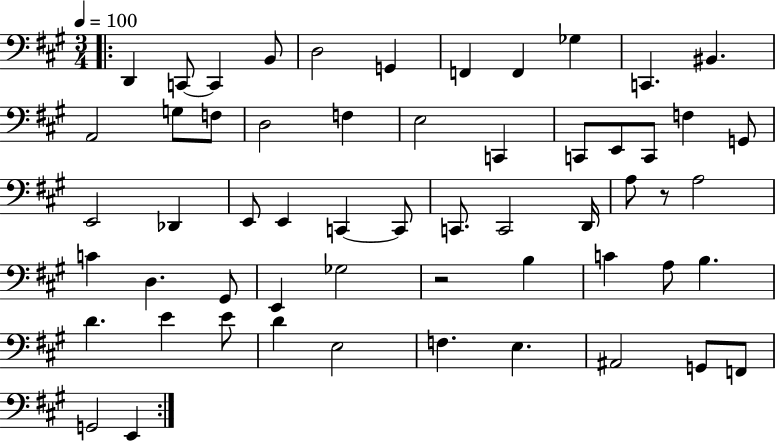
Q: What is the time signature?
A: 3/4